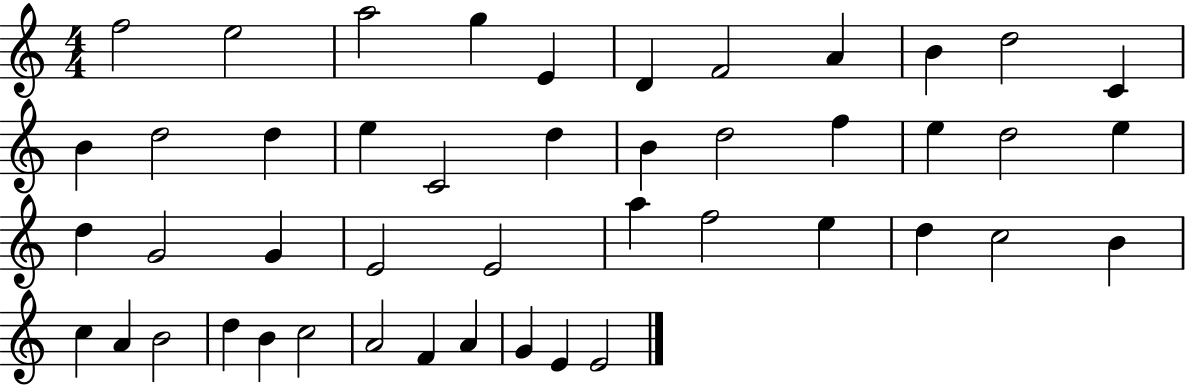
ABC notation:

X:1
T:
M:4/4
L:1/8
K:C
f4 e4 | a4 g2 E2 | D2 F4 A2 | B2 d4 C2 |
B2 d4 d2 | e2 C4 d2 | B2 d4 f2 | e2 d4 e2 |
d2 G4 G2 | E4 E4 | a2 f4 e2 | d2 c4 B2 |
c2 A2 B4 | d2 B2 c4 | A4 F2 A2 | G2 E2 E4 |]